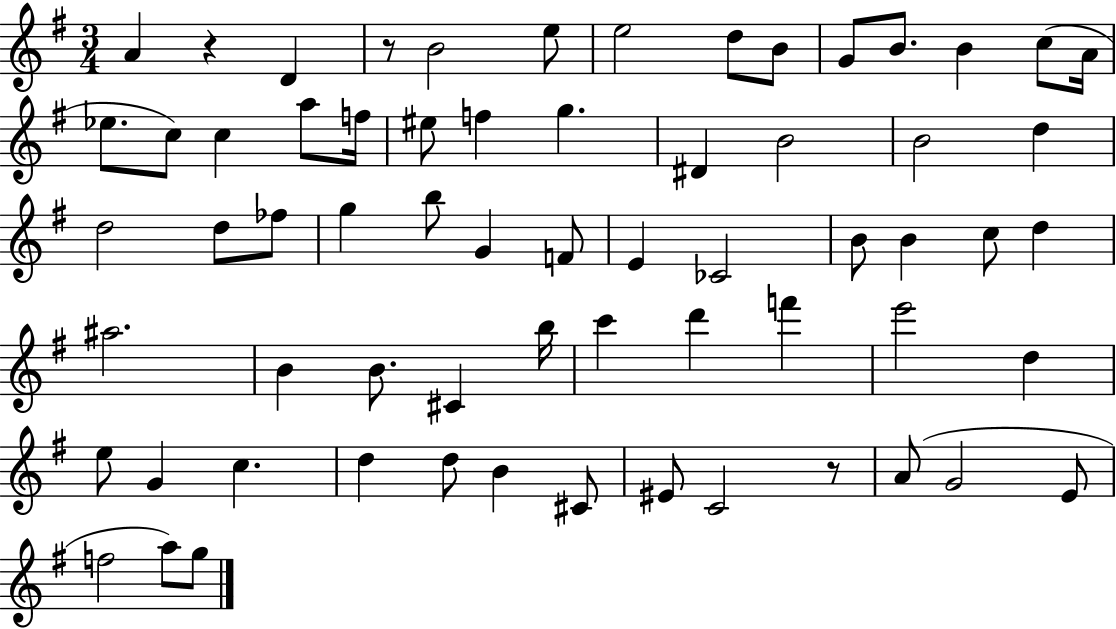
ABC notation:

X:1
T:
M:3/4
L:1/8
K:G
A2 z2 D2 | z B4 e | e4 d B | G B3/2 B2 (c A/2 |
_e3/2 c) c2 a =f/2 | ^e =f2 g3 | ^D2 B4 | B4 d2 |
d4 d _f | g2 b G2 =F | E2 _C4 | B B2 c d2 |
^a6 | B2 B3/2 ^C2 b/2 | c'2 d'2 =f'2 | e'4 d2 |
e G2 c3 | d2 d B2 ^C | ^E C4 z | (A G4 E |
=f4 a) g |]